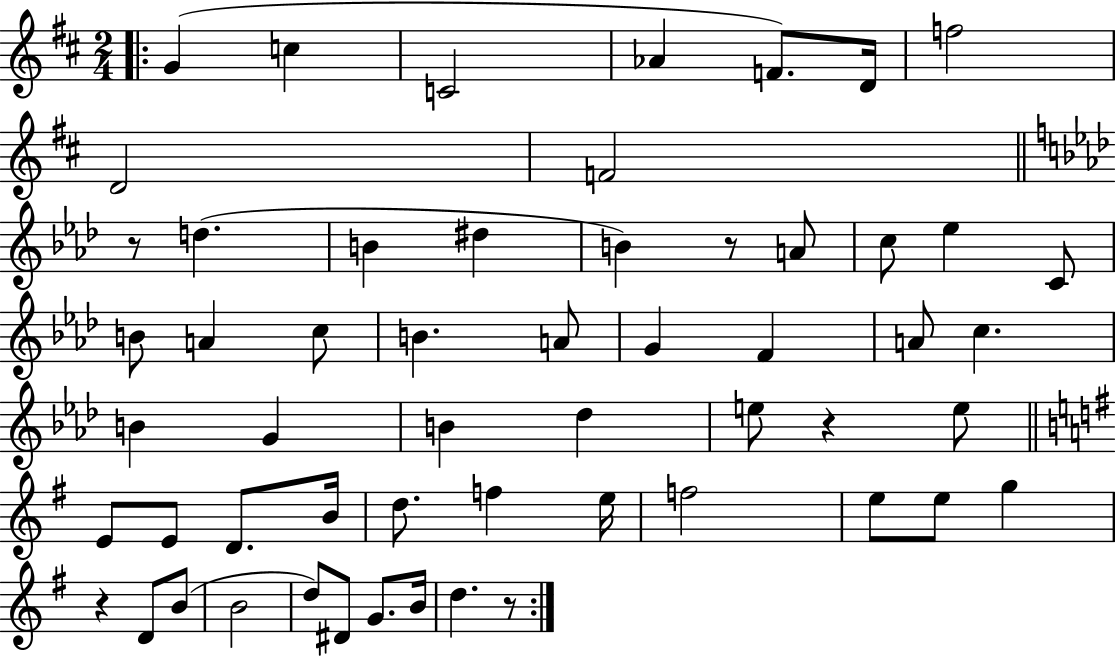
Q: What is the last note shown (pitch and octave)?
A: D5